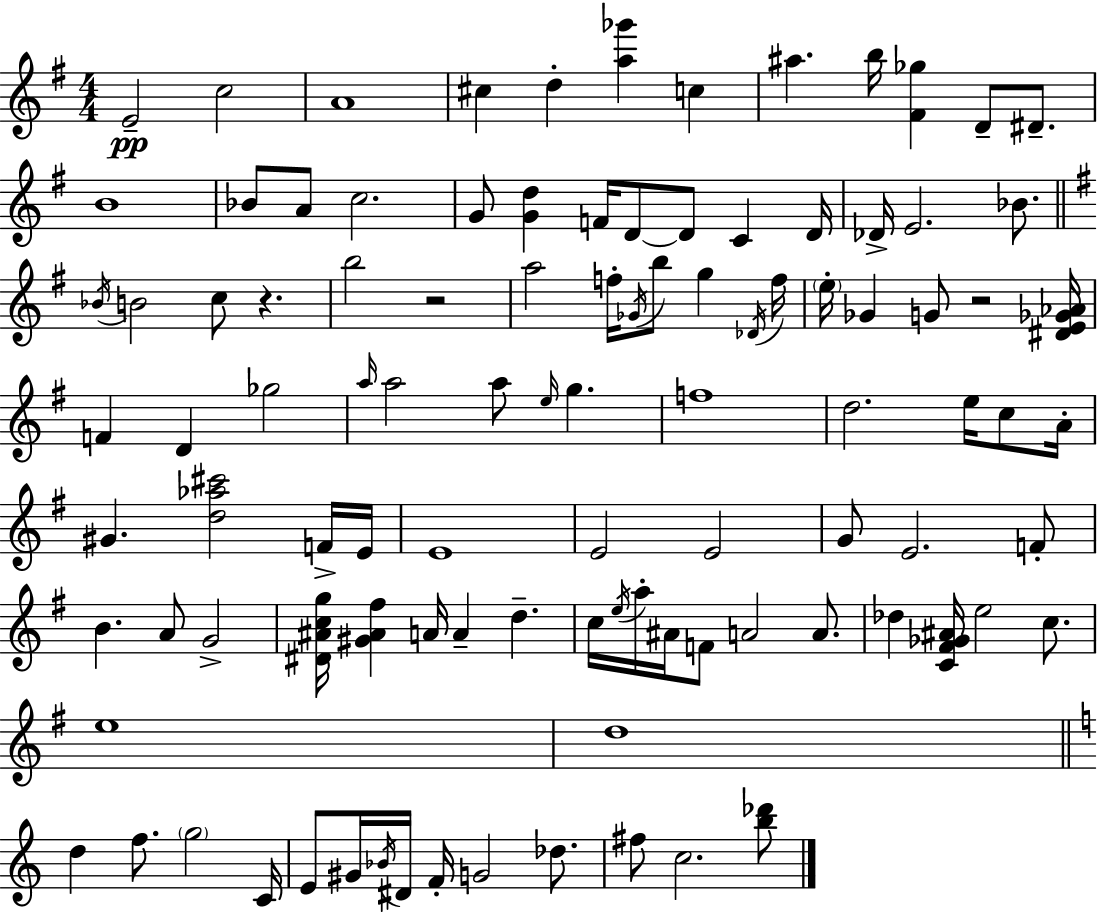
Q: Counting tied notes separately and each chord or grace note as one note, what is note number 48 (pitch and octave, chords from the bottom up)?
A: E5